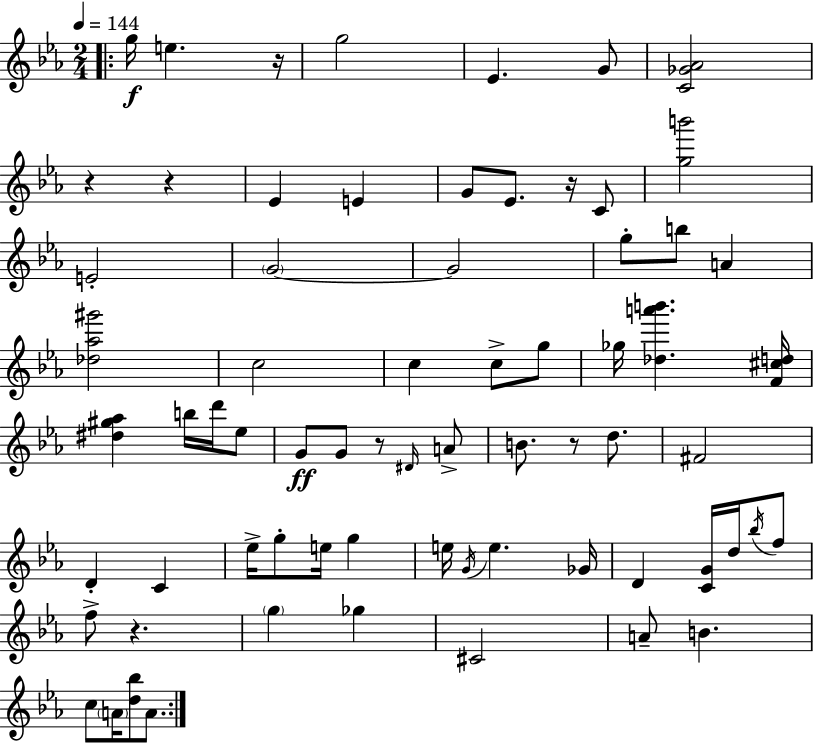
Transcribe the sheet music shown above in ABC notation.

X:1
T:
M:2/4
L:1/8
Q:1/4=144
K:Cm
|: !f!g/2 =e3 z/2 | g4 | E3 G | [C_GA]4 |
z2 z2 | E2 =E2 | G E3/2 z/2 C | [g=b']4 |
.=E4 | G4- | G4 | .g =b =A2 |
[_da^g']4 | c4 | c2 !accent!c g | _g/2 [_d=a'=b']3 [F^c=d]/2 |
[^d^ga]2 =b/2 =d'/2 e | !ff!G G z {^D/2} !accent!=A | =B3/2 z d3/2 | ^F4 |
.D2 C2 | !accent!e/2 .g =e/2 g2 | =e/2 {/G/2} =e3 _G/2 | D2 [CG]/2 d/2 {/b/2} f |
!accent!f z3 | g2 _g2 | ^C4 | !tenuto!=A =B3 |
c =A/2 [db] =A3/2 :|